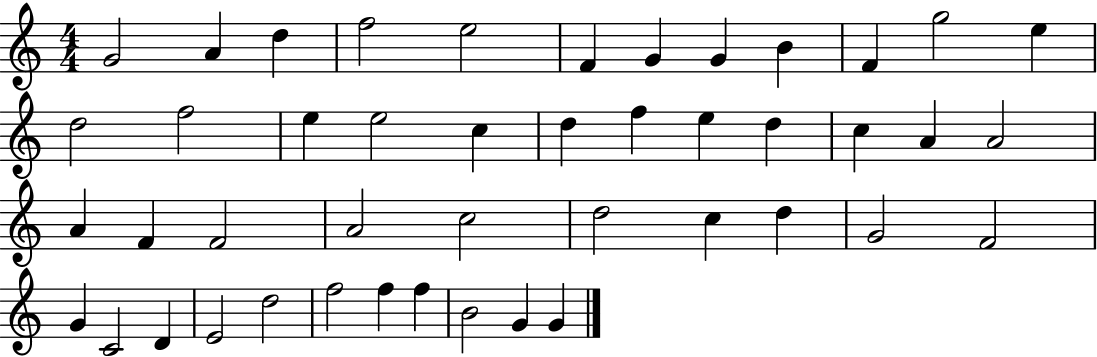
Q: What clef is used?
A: treble